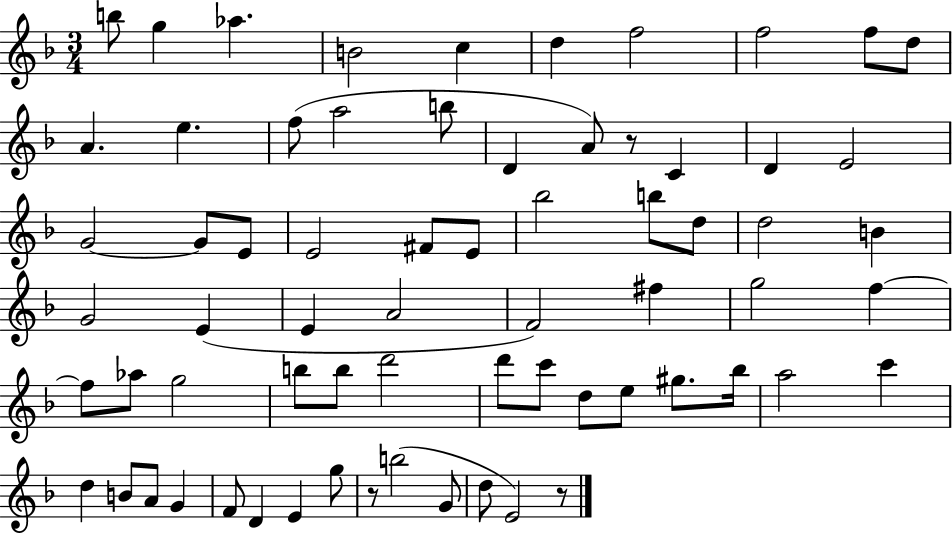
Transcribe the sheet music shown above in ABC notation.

X:1
T:
M:3/4
L:1/8
K:F
=b g2 _a3 | =B4 c2 | d2 f4 | f4 f d |
A3 e3 | (f a4 =b | D2 A) z C2 | D2 E4 |
G4- G E | E4 ^F E | b4 =b d | d4 =B2 |
G4 (E2 | E2 A4 | F4) ^f2 | g4 f2- |
f _a g4 | =b =b d'4 | d' c' d e ^g3/2 b/2 | a4 c'2 |
d2 =B A G2 | F D2 E2 g | z (=b4 G | d E4) z |]